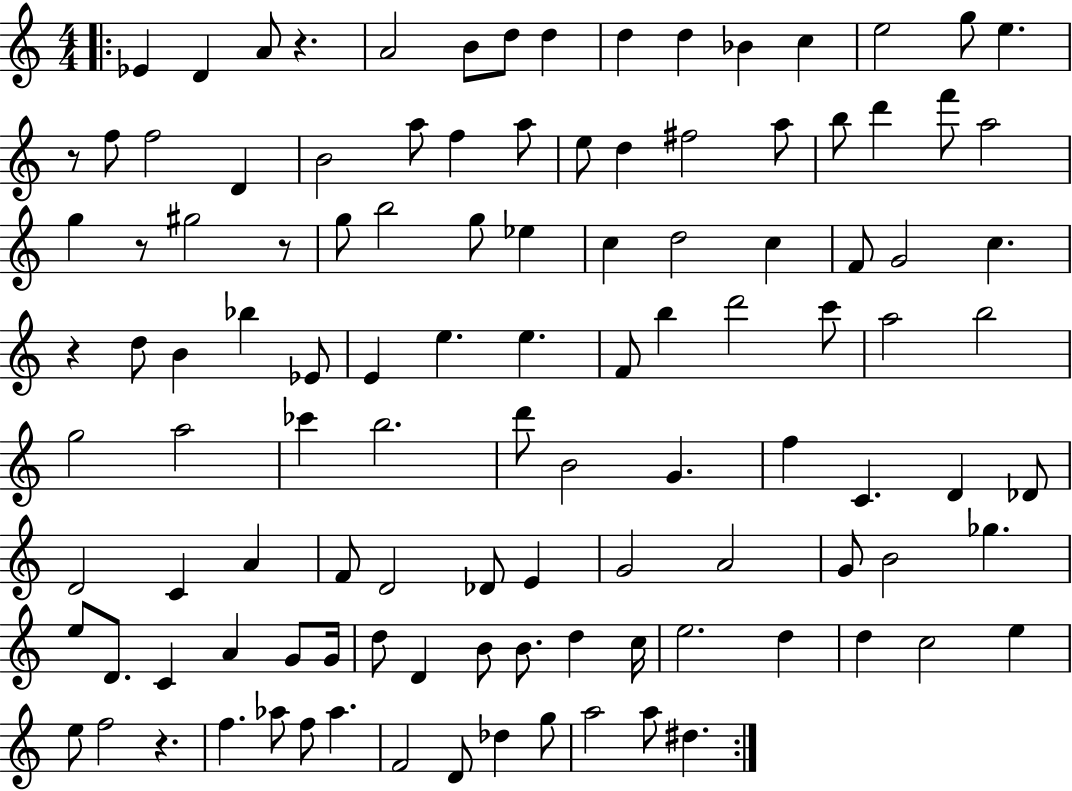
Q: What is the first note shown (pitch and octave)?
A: Eb4